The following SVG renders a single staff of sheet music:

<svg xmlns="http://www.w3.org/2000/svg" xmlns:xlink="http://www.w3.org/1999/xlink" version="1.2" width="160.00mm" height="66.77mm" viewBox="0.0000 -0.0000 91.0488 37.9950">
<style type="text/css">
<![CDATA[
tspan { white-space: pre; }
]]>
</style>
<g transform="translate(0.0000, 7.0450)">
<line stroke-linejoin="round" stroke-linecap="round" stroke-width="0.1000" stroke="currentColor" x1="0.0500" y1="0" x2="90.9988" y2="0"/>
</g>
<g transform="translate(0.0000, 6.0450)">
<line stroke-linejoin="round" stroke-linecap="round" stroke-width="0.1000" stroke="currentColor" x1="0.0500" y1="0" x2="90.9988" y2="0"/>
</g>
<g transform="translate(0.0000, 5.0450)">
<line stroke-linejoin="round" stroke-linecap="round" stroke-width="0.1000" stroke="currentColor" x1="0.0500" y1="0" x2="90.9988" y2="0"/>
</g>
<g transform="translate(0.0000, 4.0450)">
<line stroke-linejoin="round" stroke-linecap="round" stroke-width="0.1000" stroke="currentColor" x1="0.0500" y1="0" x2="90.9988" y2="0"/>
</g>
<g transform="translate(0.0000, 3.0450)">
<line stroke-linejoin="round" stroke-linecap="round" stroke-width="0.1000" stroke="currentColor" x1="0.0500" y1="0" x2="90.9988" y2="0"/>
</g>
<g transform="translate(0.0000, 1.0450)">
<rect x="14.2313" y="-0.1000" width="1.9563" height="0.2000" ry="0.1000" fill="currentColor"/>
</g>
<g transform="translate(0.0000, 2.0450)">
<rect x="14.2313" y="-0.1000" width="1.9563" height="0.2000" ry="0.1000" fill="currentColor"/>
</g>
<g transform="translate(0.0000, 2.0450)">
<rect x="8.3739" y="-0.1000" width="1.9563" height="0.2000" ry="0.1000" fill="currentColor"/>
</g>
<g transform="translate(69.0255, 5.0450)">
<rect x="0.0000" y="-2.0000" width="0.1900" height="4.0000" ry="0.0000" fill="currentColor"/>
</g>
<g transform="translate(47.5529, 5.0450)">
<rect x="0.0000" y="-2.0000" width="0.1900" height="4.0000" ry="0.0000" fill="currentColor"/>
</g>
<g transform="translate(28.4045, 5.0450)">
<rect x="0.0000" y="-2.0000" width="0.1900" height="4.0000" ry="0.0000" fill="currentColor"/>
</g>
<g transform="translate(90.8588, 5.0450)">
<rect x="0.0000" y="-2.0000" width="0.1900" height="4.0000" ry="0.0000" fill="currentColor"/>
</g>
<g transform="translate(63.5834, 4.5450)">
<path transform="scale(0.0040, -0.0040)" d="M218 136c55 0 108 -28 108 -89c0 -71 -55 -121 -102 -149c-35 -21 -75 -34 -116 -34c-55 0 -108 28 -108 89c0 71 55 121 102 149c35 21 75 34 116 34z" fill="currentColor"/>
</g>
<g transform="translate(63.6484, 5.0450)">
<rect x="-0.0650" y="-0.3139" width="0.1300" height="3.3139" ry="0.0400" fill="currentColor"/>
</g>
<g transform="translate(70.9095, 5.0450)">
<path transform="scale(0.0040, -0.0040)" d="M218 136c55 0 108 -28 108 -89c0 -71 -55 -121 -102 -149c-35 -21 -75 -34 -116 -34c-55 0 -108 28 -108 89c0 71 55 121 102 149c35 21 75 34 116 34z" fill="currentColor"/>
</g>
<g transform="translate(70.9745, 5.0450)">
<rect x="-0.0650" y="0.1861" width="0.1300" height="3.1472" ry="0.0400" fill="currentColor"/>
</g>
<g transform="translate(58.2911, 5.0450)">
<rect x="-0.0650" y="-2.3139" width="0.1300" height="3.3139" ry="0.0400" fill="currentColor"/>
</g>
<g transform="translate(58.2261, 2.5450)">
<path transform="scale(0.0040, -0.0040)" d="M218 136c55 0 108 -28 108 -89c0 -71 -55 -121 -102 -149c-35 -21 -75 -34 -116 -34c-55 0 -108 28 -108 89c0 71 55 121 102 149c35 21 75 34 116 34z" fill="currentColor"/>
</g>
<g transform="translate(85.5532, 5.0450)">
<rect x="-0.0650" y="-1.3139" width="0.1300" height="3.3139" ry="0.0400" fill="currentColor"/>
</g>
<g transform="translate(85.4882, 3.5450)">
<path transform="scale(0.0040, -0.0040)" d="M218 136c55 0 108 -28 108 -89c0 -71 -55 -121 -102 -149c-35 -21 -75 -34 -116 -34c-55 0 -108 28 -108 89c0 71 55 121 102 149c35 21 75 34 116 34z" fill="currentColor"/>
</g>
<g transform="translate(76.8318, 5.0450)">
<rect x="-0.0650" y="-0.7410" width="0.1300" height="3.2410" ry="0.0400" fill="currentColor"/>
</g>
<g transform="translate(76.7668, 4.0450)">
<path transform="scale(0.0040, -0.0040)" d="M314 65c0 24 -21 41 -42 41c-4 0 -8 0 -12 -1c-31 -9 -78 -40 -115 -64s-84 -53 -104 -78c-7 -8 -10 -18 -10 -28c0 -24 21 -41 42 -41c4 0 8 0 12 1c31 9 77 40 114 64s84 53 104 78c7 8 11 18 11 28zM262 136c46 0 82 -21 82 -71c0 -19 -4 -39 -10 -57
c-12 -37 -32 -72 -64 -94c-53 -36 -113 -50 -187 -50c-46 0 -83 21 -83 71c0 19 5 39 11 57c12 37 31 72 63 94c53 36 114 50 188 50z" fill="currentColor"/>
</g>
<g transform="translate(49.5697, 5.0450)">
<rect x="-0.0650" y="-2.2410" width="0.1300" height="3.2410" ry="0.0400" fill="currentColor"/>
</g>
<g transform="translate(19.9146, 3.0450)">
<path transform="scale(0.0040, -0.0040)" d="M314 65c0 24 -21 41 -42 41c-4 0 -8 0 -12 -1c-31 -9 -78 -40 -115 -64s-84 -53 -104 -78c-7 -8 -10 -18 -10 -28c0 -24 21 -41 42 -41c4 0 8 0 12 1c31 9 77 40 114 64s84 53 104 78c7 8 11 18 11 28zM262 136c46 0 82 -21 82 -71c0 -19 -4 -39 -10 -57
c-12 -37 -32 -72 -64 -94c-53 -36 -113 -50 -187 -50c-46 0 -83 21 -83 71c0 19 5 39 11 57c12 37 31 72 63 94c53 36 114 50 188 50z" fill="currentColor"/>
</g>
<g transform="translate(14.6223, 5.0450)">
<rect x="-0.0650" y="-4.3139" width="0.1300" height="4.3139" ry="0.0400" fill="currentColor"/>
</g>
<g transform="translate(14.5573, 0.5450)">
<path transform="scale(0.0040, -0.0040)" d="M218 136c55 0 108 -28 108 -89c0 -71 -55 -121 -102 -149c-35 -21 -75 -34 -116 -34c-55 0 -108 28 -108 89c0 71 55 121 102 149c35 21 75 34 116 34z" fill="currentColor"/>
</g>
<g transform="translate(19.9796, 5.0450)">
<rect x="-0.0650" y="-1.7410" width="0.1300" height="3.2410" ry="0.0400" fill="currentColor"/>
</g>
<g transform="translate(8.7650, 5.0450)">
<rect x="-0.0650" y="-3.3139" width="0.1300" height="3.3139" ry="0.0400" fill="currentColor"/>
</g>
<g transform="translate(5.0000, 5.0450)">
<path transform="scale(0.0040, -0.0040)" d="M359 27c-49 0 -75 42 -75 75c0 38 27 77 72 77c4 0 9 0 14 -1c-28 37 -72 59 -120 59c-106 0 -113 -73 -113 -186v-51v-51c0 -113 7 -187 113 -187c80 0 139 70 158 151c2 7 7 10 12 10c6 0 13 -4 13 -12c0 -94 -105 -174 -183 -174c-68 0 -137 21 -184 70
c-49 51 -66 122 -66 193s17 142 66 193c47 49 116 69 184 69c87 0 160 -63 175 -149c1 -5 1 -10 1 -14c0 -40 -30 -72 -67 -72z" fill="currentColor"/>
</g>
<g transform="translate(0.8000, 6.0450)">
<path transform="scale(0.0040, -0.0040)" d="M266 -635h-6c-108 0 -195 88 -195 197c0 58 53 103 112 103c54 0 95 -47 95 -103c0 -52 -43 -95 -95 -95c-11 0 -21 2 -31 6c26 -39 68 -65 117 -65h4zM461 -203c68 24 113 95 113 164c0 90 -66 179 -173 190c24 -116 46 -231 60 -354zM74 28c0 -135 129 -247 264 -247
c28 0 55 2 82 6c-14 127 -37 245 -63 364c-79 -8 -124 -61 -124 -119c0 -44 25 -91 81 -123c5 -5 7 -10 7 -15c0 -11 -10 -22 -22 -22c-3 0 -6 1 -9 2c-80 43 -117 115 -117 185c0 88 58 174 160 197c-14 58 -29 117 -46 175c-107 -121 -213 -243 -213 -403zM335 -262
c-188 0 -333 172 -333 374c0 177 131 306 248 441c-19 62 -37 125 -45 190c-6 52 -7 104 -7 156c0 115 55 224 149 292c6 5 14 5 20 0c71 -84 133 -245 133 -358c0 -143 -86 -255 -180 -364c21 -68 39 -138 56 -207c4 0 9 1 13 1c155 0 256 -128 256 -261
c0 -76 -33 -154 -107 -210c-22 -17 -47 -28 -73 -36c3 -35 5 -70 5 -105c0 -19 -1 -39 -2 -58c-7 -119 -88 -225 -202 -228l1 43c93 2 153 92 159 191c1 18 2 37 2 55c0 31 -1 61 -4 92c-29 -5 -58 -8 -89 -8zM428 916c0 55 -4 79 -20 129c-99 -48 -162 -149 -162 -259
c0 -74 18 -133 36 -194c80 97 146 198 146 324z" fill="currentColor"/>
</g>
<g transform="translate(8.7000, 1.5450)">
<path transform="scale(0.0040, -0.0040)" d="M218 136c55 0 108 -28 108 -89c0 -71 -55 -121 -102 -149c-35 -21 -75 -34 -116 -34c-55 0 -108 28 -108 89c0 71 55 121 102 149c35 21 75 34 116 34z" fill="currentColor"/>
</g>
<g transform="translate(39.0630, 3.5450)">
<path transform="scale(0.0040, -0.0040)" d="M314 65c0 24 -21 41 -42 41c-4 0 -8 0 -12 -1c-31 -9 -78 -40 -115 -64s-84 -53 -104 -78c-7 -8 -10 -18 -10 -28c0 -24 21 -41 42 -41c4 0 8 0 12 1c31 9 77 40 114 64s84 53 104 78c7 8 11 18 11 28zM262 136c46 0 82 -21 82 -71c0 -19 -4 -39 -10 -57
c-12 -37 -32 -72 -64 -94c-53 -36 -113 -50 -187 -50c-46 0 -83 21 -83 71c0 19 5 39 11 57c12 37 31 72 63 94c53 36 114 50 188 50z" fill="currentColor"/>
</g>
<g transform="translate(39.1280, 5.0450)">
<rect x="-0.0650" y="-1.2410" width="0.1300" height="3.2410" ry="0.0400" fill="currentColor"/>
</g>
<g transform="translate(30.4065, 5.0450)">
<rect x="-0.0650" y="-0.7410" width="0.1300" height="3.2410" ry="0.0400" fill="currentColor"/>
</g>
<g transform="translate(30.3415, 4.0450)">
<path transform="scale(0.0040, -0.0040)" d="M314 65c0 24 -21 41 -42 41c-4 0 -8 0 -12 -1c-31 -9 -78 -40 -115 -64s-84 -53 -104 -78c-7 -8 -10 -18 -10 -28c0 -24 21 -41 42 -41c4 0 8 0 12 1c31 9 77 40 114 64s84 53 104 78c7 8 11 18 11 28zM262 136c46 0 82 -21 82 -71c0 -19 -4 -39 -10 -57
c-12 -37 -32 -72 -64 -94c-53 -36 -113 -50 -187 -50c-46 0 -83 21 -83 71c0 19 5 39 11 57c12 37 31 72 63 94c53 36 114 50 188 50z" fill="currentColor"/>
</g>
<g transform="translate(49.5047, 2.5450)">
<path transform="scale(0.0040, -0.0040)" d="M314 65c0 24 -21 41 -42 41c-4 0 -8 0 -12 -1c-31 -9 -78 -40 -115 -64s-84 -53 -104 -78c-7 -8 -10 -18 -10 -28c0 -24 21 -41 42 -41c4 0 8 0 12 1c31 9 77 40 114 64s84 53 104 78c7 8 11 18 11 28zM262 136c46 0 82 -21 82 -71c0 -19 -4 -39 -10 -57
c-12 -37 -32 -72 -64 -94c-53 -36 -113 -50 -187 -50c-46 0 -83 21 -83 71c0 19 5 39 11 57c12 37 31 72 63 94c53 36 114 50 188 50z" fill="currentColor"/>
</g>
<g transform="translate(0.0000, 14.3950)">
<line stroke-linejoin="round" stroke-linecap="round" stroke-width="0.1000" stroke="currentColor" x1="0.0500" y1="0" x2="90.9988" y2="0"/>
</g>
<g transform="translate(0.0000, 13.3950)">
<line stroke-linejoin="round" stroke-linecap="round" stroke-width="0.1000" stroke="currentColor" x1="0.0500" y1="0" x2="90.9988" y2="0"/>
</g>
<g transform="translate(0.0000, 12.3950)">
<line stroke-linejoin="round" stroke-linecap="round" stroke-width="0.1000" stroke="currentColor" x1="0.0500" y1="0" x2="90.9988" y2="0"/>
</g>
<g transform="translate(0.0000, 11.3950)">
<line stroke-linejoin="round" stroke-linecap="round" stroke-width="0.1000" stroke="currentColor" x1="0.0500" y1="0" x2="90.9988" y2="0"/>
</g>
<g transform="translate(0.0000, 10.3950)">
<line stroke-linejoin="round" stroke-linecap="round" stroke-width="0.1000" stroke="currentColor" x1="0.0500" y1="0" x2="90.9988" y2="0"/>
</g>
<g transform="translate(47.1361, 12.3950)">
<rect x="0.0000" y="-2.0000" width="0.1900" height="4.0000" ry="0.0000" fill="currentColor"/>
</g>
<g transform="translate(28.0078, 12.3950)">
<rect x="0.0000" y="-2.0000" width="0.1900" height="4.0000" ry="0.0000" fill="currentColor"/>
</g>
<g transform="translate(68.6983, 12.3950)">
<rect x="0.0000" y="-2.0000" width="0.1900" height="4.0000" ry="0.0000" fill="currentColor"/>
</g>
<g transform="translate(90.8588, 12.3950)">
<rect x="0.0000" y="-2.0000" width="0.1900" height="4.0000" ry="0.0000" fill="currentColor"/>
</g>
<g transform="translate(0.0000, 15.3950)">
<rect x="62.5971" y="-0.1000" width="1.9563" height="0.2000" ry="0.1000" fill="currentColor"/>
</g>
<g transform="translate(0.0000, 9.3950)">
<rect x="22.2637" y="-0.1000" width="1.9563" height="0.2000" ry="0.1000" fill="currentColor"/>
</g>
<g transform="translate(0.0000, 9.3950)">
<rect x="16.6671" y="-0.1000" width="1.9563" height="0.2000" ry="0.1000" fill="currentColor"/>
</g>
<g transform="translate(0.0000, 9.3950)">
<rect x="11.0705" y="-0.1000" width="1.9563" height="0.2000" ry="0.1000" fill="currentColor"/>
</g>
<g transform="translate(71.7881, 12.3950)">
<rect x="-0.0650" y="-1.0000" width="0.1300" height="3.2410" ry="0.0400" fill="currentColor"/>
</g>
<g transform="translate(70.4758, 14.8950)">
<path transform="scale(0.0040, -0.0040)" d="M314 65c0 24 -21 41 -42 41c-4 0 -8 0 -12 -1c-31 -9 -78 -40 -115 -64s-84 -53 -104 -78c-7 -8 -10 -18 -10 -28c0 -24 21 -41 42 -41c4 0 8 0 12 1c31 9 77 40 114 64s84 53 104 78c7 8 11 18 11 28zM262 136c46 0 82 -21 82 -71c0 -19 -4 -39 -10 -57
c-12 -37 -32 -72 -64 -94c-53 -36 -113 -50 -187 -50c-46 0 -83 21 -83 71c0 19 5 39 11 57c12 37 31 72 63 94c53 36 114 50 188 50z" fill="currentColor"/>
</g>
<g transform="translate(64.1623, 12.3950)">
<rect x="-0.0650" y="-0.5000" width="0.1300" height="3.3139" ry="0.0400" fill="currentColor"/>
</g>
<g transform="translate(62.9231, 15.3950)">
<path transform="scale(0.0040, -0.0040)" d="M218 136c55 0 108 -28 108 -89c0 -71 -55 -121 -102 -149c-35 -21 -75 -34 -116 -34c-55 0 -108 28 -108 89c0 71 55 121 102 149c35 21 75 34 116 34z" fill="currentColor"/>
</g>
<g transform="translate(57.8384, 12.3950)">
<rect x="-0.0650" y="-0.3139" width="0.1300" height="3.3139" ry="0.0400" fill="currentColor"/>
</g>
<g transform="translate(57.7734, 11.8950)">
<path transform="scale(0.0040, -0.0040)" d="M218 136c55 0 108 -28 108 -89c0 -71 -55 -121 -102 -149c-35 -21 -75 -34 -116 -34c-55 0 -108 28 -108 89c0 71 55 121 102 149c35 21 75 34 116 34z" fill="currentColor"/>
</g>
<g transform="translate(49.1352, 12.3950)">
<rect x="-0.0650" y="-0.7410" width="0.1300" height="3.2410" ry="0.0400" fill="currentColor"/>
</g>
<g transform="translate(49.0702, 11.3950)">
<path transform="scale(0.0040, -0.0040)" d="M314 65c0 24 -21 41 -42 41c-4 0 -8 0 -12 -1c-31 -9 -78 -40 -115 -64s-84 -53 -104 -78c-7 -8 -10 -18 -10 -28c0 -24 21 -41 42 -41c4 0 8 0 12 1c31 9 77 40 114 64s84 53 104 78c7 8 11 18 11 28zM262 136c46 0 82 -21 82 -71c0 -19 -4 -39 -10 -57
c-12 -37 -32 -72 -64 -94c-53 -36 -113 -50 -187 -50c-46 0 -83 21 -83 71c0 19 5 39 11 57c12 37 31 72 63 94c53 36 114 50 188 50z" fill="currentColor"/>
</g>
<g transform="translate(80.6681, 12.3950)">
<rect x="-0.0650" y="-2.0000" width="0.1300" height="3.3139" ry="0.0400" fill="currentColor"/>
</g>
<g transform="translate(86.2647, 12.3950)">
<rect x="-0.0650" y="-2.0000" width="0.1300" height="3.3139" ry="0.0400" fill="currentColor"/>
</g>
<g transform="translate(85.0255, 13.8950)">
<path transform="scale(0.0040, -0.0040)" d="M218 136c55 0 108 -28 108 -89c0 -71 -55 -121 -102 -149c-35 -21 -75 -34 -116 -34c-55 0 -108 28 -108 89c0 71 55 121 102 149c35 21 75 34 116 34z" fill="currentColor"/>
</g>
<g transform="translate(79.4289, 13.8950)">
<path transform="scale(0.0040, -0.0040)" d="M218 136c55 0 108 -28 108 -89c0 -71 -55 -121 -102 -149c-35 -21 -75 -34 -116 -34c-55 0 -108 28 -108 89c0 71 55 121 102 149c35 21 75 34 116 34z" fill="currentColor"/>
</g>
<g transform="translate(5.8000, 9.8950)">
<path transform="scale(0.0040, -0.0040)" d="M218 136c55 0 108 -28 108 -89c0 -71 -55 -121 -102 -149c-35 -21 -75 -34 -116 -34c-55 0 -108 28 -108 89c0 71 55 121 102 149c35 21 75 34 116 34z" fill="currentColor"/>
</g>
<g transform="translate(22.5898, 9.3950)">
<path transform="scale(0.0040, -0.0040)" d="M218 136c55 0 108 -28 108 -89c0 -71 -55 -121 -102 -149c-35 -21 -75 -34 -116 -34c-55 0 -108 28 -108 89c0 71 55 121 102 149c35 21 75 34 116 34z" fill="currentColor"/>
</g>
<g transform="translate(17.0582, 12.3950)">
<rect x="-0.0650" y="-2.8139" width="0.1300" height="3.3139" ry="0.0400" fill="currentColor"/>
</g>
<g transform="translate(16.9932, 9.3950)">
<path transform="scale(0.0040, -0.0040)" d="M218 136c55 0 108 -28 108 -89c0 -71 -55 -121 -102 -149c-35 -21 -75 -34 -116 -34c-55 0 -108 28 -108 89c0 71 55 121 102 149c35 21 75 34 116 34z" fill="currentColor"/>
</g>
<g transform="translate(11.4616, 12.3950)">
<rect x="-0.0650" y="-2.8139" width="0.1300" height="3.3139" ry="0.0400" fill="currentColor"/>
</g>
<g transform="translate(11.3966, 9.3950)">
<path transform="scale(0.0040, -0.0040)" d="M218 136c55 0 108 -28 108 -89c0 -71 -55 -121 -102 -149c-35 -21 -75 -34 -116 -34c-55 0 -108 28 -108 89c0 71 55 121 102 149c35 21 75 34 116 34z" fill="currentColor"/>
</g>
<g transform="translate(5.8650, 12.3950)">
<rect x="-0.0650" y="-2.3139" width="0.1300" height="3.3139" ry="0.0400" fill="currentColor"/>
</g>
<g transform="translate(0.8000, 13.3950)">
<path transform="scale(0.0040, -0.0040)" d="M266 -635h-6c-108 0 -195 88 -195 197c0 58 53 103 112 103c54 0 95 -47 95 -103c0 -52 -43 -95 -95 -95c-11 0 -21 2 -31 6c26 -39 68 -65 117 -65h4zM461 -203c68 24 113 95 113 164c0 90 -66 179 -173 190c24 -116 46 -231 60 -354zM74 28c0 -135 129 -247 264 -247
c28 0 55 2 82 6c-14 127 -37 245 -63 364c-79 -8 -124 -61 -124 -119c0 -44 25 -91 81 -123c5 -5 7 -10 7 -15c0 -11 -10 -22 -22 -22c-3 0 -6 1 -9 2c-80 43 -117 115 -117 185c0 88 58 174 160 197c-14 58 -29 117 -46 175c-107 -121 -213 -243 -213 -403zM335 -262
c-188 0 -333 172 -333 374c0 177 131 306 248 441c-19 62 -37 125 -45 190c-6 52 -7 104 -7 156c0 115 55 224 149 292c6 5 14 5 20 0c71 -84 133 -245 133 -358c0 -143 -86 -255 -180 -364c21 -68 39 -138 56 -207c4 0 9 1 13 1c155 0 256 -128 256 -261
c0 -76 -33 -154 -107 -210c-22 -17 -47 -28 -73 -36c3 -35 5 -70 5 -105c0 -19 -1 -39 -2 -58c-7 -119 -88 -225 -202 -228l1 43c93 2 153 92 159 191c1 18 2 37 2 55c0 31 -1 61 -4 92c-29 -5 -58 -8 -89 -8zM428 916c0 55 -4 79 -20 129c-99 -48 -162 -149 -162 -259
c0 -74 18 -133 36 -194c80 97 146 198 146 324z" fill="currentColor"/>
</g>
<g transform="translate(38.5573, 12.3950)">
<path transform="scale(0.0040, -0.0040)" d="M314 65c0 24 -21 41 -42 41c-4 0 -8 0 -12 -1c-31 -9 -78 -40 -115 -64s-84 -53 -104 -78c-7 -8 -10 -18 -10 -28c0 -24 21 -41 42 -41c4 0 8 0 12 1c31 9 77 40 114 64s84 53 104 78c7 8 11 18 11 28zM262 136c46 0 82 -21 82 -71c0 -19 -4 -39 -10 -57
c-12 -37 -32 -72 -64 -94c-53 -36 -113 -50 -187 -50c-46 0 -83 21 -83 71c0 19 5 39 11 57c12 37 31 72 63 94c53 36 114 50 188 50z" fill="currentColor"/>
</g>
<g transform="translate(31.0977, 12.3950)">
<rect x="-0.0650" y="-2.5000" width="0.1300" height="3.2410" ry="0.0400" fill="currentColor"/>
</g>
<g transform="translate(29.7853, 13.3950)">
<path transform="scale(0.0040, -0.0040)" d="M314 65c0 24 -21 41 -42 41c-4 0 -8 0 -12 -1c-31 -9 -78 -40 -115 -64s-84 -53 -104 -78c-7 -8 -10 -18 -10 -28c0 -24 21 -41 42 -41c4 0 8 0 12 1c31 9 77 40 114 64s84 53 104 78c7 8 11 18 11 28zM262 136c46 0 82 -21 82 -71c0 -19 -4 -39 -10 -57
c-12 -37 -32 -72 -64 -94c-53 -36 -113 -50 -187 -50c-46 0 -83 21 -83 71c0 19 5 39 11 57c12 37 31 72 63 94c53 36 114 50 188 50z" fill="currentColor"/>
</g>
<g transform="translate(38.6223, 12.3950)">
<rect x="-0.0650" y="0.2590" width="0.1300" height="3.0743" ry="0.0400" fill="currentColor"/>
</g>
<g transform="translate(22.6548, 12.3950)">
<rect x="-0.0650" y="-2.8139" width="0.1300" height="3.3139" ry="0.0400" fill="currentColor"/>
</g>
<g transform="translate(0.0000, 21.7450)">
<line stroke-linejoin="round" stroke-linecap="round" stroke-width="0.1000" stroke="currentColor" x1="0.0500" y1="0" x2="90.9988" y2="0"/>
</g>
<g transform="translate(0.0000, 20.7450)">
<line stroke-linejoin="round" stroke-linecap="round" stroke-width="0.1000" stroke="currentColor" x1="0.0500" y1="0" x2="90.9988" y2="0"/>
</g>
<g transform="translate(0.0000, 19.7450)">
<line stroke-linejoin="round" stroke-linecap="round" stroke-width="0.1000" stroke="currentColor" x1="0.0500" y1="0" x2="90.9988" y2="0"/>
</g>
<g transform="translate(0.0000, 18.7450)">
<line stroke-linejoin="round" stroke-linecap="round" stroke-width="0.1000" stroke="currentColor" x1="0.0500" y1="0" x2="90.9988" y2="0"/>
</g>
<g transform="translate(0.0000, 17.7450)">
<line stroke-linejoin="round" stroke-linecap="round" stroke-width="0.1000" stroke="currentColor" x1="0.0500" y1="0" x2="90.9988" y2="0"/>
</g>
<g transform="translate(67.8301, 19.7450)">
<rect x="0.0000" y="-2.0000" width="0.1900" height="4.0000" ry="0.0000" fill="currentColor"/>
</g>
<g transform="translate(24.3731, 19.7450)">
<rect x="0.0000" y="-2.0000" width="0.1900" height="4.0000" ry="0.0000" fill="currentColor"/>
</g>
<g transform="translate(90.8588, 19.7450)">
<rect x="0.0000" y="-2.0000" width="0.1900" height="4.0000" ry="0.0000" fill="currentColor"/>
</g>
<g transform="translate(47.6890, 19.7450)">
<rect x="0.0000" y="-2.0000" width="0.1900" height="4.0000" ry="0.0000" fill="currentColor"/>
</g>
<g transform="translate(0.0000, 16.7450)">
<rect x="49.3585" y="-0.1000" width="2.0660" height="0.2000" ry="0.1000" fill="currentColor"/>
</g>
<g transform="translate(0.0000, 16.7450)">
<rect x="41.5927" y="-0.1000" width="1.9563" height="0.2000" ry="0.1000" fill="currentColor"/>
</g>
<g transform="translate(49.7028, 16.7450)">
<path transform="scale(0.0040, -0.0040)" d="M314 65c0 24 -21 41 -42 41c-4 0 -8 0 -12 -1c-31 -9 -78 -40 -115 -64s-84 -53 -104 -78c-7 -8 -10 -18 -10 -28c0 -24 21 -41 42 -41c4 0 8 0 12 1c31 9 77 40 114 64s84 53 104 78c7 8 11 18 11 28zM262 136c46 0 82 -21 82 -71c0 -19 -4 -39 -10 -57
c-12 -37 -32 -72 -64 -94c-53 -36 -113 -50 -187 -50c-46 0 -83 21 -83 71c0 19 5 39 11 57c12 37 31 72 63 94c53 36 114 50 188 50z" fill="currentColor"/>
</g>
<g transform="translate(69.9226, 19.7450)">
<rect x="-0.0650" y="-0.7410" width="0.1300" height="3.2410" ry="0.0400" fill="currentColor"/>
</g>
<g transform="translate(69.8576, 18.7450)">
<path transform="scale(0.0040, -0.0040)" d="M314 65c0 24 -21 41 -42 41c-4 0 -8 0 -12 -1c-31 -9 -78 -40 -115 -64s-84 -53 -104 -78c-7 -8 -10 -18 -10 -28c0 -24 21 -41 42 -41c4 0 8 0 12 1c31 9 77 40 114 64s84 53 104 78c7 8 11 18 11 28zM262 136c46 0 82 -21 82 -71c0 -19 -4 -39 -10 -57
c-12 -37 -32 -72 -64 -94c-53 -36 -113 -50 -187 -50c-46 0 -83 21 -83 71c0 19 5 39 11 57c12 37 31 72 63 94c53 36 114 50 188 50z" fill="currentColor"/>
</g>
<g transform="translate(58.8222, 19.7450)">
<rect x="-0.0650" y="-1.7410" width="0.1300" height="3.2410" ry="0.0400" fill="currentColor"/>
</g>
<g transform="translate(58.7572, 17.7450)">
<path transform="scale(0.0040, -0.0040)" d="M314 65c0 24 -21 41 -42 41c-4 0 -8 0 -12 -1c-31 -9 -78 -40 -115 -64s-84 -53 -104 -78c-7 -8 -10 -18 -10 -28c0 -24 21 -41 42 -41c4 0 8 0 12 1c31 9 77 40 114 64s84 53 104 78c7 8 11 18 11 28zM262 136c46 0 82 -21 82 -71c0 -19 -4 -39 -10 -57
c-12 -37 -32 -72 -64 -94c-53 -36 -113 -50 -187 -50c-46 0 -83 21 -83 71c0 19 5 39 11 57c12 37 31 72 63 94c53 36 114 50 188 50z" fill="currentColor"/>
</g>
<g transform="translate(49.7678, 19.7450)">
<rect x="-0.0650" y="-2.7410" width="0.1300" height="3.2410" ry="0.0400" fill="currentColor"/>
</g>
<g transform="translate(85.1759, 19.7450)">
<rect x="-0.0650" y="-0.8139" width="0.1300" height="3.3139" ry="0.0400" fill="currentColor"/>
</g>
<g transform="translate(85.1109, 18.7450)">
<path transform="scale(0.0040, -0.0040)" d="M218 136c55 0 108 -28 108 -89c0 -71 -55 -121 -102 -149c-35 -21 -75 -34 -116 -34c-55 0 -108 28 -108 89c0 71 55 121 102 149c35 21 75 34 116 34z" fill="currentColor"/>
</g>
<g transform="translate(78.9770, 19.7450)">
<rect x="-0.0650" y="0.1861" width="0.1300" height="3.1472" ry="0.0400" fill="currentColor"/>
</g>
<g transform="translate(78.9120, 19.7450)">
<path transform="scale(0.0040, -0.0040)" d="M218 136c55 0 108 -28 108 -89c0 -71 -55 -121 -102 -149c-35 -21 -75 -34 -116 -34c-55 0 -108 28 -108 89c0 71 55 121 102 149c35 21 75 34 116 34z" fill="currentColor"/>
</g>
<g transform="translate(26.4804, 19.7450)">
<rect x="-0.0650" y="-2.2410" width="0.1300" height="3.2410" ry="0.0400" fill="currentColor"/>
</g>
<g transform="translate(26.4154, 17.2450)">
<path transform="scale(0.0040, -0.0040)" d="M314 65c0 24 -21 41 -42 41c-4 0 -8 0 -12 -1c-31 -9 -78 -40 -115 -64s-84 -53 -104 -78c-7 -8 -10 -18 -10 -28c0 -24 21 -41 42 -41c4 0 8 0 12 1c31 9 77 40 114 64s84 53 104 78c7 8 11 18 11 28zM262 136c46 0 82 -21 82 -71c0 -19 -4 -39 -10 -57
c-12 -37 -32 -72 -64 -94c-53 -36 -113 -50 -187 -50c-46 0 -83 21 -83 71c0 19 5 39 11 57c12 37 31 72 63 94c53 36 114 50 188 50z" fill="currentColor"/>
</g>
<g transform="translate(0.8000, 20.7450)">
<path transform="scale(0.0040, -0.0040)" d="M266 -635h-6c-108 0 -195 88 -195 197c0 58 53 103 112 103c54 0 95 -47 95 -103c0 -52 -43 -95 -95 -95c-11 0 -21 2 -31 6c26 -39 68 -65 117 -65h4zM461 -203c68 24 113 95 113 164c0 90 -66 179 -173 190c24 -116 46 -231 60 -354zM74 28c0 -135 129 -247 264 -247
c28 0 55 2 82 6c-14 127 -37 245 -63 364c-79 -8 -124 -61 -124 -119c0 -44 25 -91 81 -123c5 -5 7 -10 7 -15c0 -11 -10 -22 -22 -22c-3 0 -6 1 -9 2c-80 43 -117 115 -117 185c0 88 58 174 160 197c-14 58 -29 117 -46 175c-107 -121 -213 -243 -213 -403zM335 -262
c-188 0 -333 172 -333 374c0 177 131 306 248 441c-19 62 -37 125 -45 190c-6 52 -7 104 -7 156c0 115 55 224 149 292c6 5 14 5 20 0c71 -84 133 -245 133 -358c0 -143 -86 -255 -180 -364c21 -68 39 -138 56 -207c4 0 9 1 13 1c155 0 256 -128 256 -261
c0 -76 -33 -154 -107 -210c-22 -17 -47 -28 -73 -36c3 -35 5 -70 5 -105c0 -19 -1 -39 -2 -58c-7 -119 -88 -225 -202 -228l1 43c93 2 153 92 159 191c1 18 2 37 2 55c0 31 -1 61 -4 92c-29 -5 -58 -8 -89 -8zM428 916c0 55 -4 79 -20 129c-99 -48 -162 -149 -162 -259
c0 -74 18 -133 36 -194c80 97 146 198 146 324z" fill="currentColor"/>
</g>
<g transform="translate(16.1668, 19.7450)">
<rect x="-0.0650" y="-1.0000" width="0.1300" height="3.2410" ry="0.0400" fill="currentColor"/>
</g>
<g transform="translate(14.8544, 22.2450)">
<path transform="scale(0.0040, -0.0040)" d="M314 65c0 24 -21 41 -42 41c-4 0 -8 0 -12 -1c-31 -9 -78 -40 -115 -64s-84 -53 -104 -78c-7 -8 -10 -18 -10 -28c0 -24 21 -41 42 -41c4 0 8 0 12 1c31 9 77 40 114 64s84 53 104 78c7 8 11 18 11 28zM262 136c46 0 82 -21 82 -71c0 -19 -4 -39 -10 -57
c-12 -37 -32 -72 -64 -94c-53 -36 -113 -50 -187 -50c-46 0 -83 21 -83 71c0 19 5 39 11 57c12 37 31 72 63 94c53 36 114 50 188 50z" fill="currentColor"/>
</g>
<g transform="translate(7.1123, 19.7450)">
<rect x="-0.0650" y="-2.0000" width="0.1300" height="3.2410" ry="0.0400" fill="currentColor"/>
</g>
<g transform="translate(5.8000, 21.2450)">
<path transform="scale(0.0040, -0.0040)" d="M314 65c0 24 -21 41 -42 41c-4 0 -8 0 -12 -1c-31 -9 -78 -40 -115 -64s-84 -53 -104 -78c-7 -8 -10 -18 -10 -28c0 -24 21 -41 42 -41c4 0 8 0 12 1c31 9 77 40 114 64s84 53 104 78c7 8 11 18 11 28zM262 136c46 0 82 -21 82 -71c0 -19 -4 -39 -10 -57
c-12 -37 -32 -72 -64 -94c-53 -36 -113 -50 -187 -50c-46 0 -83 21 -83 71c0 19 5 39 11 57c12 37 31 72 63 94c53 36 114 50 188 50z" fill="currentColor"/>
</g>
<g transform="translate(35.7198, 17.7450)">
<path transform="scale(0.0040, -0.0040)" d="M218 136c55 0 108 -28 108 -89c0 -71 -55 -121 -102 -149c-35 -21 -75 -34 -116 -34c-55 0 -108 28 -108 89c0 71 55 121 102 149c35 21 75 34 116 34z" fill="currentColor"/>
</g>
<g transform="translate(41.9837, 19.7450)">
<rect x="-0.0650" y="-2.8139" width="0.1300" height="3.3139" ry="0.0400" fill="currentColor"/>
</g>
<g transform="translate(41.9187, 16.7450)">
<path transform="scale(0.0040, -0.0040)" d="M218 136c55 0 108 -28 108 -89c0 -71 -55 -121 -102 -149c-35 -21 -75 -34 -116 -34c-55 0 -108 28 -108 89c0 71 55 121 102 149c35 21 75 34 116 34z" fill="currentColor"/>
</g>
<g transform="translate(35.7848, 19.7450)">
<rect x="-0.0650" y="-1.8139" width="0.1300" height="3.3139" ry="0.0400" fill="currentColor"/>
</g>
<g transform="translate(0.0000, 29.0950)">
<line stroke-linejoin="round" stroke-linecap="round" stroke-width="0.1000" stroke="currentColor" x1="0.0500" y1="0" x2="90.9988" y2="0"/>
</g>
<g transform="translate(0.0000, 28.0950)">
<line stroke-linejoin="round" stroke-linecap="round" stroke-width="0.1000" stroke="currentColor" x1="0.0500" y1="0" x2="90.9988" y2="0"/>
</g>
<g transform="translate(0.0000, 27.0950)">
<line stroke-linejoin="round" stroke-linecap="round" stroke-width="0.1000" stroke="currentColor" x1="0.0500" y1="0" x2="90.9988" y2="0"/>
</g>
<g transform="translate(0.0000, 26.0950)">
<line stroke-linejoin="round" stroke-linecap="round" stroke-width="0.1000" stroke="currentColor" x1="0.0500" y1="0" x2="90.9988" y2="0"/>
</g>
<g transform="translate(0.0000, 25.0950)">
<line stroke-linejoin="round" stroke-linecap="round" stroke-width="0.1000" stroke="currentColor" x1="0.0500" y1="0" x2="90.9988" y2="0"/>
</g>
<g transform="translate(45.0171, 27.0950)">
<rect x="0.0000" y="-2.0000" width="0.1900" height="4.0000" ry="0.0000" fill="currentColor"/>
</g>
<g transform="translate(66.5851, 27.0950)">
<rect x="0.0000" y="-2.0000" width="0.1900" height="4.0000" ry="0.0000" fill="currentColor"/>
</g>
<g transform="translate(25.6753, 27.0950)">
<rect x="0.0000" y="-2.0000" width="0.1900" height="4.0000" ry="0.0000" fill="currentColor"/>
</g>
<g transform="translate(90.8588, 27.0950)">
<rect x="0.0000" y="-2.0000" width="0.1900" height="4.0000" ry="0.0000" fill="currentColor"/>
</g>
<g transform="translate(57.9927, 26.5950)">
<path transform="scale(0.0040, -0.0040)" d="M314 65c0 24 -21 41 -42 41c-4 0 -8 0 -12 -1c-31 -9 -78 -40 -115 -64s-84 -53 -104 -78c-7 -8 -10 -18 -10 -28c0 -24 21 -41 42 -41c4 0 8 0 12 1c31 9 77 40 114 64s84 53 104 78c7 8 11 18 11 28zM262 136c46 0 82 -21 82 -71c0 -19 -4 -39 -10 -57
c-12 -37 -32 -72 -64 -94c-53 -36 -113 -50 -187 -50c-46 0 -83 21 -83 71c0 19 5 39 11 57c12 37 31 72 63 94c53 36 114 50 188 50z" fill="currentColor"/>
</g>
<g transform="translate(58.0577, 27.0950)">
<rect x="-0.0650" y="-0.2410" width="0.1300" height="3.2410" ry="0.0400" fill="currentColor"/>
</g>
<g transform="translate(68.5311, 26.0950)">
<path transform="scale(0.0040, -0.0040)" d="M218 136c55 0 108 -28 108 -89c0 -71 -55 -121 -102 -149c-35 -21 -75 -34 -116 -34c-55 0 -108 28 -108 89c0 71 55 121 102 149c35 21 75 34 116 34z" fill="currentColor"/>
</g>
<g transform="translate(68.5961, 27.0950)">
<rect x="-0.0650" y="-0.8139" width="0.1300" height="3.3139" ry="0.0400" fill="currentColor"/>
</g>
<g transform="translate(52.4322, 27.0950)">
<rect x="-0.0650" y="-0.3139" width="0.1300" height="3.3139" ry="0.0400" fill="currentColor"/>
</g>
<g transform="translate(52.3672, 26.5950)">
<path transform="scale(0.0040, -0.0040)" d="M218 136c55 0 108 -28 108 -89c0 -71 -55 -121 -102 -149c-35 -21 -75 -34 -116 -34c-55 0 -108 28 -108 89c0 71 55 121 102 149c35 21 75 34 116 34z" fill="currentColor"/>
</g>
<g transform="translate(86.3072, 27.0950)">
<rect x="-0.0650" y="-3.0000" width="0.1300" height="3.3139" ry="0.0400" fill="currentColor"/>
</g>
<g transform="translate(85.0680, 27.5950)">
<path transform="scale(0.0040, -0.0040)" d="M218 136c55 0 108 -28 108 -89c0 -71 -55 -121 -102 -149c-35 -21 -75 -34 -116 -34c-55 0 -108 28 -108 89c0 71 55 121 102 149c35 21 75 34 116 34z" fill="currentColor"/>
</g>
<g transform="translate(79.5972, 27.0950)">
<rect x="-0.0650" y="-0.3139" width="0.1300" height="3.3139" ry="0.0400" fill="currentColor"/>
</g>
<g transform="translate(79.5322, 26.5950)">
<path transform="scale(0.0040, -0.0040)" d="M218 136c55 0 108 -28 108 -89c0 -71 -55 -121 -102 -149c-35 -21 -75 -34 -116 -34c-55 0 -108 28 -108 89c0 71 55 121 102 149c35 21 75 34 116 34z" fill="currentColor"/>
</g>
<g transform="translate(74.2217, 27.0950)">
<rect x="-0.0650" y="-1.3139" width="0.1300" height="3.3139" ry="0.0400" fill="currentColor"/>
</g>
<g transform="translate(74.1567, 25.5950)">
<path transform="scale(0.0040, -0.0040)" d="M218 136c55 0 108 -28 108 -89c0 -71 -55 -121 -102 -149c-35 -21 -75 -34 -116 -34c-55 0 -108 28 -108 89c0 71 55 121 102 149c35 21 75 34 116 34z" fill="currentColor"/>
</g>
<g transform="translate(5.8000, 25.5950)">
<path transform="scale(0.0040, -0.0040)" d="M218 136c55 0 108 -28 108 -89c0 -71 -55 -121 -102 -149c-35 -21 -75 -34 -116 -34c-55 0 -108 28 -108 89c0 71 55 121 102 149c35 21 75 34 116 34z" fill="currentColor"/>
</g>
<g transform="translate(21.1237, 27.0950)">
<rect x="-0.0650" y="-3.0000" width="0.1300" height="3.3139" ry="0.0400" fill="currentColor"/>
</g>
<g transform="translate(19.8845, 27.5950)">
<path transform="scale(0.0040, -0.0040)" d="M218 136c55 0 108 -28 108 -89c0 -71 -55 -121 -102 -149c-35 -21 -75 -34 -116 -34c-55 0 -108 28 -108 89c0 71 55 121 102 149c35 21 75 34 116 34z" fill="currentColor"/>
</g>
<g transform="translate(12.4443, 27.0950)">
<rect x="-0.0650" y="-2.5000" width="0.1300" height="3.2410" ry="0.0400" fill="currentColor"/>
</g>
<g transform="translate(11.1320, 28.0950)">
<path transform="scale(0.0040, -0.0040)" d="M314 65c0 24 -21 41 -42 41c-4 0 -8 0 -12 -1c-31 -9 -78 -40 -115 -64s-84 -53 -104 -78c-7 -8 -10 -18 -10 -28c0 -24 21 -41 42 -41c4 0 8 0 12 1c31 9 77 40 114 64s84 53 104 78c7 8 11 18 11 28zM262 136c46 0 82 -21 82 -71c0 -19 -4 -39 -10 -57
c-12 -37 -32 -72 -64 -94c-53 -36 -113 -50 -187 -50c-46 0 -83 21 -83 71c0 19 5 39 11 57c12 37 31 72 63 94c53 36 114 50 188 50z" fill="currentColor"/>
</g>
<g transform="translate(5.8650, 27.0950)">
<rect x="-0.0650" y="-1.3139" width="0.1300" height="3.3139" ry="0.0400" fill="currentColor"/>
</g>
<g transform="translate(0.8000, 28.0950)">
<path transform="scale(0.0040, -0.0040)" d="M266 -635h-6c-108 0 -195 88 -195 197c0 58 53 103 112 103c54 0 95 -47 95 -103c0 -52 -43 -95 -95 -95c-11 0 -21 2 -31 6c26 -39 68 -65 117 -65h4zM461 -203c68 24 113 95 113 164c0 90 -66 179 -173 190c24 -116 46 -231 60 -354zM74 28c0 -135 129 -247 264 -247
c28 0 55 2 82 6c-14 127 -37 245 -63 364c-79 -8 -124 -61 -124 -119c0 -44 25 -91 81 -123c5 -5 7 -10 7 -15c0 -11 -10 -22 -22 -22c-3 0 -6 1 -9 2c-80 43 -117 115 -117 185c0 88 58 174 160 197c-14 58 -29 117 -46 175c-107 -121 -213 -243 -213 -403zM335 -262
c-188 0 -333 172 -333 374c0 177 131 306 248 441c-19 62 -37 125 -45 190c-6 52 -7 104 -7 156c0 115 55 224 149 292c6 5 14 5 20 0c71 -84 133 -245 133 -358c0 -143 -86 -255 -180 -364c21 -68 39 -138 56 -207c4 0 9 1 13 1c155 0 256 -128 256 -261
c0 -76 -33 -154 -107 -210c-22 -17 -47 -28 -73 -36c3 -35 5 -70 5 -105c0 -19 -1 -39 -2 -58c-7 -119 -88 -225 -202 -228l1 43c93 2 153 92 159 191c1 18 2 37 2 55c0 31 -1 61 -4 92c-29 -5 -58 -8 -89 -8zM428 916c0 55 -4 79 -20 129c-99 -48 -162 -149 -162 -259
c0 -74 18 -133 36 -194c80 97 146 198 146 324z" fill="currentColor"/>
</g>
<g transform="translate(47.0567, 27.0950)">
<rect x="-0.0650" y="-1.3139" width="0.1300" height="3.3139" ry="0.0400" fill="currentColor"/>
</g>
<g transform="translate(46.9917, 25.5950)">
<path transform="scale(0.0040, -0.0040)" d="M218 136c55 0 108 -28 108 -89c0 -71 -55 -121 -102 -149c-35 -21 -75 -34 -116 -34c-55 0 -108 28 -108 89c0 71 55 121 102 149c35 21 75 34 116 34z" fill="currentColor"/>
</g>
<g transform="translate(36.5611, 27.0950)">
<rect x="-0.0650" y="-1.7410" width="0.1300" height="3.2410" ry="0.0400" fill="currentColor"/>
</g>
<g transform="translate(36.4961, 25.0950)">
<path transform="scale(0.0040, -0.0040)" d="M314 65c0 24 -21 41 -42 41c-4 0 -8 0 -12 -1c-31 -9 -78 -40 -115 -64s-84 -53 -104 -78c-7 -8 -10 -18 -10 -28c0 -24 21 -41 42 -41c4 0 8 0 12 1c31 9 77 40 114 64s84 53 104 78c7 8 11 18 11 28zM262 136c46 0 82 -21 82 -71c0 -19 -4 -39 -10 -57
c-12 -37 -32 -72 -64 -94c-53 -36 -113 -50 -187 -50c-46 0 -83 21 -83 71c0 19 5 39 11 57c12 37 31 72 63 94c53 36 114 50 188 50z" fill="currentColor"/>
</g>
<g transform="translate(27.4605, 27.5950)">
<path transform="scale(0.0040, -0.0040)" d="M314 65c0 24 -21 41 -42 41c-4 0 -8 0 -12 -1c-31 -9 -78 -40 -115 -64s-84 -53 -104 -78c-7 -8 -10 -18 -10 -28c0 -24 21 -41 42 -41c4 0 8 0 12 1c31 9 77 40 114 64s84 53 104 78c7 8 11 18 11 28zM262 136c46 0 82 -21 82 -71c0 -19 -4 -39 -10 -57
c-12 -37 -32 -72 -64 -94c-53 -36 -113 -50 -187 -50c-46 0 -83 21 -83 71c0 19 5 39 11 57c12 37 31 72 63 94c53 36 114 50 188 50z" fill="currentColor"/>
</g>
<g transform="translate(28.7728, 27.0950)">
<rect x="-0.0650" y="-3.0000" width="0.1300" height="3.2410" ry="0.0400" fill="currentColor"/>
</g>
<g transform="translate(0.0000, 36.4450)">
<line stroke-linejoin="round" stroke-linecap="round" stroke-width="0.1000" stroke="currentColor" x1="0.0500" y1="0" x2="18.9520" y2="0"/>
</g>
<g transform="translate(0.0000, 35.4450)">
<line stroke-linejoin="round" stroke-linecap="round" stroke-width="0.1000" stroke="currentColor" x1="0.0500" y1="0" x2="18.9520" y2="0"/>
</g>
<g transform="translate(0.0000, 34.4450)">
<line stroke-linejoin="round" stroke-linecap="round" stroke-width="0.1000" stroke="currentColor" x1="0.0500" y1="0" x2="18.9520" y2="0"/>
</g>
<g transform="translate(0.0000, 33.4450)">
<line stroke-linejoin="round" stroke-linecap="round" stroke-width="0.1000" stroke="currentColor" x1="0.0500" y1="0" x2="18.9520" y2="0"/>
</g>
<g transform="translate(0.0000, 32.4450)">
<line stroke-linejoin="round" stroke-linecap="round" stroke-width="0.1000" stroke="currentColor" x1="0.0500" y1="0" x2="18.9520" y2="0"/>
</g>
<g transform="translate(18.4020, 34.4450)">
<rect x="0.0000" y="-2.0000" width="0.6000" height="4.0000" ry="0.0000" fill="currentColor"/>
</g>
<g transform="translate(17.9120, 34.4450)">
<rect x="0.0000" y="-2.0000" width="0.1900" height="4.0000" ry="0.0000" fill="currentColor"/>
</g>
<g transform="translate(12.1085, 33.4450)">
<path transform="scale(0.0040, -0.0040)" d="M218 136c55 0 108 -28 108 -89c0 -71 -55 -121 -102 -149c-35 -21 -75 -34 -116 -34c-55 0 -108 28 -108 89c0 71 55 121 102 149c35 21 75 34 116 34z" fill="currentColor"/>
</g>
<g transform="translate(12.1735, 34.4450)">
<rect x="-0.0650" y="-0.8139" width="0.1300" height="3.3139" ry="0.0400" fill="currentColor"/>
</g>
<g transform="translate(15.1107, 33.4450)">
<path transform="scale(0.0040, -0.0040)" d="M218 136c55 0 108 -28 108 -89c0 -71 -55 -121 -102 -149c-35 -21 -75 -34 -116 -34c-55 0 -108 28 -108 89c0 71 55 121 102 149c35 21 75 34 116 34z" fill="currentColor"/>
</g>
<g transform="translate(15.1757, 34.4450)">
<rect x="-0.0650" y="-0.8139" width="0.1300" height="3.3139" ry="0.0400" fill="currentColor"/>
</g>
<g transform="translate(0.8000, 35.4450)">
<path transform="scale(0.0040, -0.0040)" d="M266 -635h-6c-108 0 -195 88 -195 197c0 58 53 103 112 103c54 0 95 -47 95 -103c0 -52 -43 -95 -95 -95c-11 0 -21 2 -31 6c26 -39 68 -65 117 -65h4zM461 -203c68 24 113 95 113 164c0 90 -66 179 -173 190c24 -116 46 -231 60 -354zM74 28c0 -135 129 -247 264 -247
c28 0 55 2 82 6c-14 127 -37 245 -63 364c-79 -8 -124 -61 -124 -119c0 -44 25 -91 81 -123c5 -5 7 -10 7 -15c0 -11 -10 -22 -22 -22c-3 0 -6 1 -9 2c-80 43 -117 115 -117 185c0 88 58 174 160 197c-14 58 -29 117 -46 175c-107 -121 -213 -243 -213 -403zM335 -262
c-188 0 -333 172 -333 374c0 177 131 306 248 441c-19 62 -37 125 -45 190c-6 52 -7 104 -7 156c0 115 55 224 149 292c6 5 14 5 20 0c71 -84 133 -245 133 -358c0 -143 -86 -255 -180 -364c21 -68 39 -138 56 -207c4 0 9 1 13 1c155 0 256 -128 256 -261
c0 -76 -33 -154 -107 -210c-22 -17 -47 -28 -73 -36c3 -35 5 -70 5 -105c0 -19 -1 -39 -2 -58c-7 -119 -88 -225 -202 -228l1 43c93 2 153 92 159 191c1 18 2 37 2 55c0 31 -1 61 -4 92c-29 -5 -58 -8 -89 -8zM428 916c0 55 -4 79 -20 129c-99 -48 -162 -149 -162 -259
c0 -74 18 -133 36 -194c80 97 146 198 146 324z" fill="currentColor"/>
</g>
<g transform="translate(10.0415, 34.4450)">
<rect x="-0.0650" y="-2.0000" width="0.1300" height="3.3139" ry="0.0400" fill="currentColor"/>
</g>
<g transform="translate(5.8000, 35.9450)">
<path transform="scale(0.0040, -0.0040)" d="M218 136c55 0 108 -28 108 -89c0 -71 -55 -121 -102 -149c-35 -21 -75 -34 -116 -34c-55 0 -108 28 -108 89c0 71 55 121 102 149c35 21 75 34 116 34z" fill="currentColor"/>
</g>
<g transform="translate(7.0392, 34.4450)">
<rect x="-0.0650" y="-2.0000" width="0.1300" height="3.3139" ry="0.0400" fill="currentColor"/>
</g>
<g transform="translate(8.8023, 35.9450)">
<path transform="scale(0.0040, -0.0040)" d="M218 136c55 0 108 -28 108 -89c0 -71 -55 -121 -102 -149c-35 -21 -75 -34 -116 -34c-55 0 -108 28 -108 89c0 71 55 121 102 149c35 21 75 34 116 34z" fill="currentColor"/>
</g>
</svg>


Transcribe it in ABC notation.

X:1
T:
M:C
L:1/8
K:C
b2 d'2 f4 | d4 e4 | g4 g2 c2 | B2 d4 e2 |
g2 a2 a2 a2 | G4 B4 | d4 c2 C2 | D4 F2 F2 |
F4 D4 | g4 f2 a2 | a4 f4 | d4 B2 d2 |
e2 G4 A2 | A4 f4 | e2 c2 c4 | d2 e2 c2 A2 |
F2 F2 d2 d2 |]